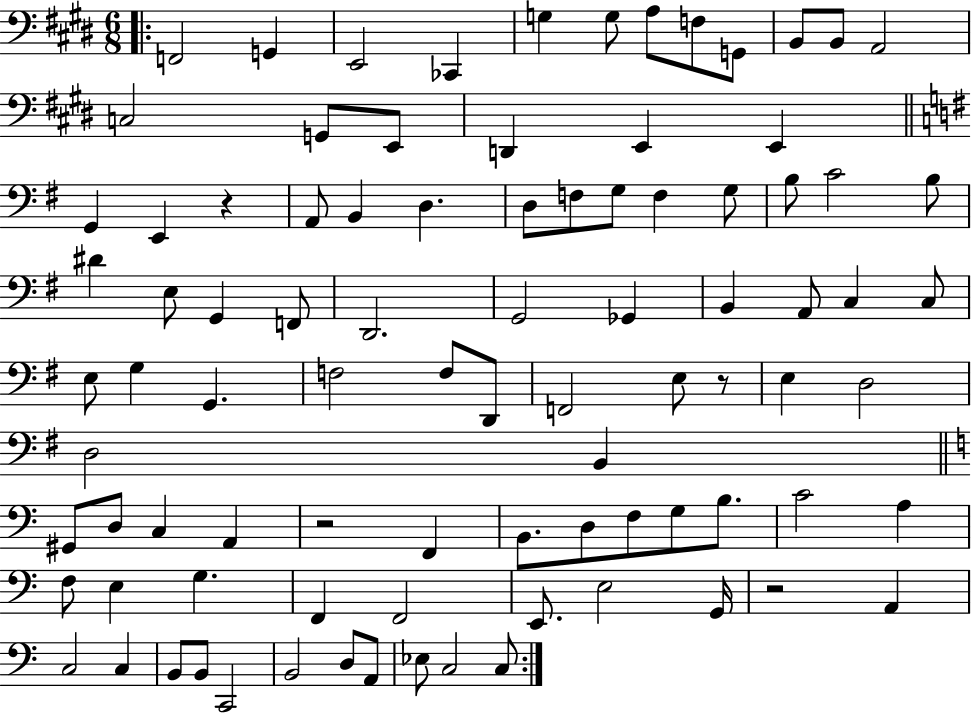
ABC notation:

X:1
T:
M:6/8
L:1/8
K:E clef=bass
|: =F,,4 =G,,2 | E,,4 _C,,2 | =G,2 =G, A, =F, =G,, | B,, B,, A,,4 |
=C,4 =G,, E,, | =D,,2 E,,2 E,,2 ||
K:Em clef=bass
G,,2 E,,2 z2 | A,, B,,2 D,3 | D, =F, G, =F,2 G, | B, C4 B, |
^D2 E, G,,2 =F,, | D,,6 | G,,4 _G,,2 | B,,2 A,, C,2 C, |
E, G,2 G,,3 | =F,4 =F, D,, | =F,,4 E, z | E,2 D,4 |
D,4 B,,2 ||
K:Am clef=bass
^G,, D, C,2 A,,2 | z4 F,,2 | B,,3/2 D, F, G, B,3/2 | C4 A,2 |
F, E,2 G,3 | F,,2 F,,4 | E,,3/2 E,4 G,,/2 | z4 A,,2 |
C,4 C,2 | B,, B,, C,,4 | B,,4 D, A,, | _E, C,4 C, :|